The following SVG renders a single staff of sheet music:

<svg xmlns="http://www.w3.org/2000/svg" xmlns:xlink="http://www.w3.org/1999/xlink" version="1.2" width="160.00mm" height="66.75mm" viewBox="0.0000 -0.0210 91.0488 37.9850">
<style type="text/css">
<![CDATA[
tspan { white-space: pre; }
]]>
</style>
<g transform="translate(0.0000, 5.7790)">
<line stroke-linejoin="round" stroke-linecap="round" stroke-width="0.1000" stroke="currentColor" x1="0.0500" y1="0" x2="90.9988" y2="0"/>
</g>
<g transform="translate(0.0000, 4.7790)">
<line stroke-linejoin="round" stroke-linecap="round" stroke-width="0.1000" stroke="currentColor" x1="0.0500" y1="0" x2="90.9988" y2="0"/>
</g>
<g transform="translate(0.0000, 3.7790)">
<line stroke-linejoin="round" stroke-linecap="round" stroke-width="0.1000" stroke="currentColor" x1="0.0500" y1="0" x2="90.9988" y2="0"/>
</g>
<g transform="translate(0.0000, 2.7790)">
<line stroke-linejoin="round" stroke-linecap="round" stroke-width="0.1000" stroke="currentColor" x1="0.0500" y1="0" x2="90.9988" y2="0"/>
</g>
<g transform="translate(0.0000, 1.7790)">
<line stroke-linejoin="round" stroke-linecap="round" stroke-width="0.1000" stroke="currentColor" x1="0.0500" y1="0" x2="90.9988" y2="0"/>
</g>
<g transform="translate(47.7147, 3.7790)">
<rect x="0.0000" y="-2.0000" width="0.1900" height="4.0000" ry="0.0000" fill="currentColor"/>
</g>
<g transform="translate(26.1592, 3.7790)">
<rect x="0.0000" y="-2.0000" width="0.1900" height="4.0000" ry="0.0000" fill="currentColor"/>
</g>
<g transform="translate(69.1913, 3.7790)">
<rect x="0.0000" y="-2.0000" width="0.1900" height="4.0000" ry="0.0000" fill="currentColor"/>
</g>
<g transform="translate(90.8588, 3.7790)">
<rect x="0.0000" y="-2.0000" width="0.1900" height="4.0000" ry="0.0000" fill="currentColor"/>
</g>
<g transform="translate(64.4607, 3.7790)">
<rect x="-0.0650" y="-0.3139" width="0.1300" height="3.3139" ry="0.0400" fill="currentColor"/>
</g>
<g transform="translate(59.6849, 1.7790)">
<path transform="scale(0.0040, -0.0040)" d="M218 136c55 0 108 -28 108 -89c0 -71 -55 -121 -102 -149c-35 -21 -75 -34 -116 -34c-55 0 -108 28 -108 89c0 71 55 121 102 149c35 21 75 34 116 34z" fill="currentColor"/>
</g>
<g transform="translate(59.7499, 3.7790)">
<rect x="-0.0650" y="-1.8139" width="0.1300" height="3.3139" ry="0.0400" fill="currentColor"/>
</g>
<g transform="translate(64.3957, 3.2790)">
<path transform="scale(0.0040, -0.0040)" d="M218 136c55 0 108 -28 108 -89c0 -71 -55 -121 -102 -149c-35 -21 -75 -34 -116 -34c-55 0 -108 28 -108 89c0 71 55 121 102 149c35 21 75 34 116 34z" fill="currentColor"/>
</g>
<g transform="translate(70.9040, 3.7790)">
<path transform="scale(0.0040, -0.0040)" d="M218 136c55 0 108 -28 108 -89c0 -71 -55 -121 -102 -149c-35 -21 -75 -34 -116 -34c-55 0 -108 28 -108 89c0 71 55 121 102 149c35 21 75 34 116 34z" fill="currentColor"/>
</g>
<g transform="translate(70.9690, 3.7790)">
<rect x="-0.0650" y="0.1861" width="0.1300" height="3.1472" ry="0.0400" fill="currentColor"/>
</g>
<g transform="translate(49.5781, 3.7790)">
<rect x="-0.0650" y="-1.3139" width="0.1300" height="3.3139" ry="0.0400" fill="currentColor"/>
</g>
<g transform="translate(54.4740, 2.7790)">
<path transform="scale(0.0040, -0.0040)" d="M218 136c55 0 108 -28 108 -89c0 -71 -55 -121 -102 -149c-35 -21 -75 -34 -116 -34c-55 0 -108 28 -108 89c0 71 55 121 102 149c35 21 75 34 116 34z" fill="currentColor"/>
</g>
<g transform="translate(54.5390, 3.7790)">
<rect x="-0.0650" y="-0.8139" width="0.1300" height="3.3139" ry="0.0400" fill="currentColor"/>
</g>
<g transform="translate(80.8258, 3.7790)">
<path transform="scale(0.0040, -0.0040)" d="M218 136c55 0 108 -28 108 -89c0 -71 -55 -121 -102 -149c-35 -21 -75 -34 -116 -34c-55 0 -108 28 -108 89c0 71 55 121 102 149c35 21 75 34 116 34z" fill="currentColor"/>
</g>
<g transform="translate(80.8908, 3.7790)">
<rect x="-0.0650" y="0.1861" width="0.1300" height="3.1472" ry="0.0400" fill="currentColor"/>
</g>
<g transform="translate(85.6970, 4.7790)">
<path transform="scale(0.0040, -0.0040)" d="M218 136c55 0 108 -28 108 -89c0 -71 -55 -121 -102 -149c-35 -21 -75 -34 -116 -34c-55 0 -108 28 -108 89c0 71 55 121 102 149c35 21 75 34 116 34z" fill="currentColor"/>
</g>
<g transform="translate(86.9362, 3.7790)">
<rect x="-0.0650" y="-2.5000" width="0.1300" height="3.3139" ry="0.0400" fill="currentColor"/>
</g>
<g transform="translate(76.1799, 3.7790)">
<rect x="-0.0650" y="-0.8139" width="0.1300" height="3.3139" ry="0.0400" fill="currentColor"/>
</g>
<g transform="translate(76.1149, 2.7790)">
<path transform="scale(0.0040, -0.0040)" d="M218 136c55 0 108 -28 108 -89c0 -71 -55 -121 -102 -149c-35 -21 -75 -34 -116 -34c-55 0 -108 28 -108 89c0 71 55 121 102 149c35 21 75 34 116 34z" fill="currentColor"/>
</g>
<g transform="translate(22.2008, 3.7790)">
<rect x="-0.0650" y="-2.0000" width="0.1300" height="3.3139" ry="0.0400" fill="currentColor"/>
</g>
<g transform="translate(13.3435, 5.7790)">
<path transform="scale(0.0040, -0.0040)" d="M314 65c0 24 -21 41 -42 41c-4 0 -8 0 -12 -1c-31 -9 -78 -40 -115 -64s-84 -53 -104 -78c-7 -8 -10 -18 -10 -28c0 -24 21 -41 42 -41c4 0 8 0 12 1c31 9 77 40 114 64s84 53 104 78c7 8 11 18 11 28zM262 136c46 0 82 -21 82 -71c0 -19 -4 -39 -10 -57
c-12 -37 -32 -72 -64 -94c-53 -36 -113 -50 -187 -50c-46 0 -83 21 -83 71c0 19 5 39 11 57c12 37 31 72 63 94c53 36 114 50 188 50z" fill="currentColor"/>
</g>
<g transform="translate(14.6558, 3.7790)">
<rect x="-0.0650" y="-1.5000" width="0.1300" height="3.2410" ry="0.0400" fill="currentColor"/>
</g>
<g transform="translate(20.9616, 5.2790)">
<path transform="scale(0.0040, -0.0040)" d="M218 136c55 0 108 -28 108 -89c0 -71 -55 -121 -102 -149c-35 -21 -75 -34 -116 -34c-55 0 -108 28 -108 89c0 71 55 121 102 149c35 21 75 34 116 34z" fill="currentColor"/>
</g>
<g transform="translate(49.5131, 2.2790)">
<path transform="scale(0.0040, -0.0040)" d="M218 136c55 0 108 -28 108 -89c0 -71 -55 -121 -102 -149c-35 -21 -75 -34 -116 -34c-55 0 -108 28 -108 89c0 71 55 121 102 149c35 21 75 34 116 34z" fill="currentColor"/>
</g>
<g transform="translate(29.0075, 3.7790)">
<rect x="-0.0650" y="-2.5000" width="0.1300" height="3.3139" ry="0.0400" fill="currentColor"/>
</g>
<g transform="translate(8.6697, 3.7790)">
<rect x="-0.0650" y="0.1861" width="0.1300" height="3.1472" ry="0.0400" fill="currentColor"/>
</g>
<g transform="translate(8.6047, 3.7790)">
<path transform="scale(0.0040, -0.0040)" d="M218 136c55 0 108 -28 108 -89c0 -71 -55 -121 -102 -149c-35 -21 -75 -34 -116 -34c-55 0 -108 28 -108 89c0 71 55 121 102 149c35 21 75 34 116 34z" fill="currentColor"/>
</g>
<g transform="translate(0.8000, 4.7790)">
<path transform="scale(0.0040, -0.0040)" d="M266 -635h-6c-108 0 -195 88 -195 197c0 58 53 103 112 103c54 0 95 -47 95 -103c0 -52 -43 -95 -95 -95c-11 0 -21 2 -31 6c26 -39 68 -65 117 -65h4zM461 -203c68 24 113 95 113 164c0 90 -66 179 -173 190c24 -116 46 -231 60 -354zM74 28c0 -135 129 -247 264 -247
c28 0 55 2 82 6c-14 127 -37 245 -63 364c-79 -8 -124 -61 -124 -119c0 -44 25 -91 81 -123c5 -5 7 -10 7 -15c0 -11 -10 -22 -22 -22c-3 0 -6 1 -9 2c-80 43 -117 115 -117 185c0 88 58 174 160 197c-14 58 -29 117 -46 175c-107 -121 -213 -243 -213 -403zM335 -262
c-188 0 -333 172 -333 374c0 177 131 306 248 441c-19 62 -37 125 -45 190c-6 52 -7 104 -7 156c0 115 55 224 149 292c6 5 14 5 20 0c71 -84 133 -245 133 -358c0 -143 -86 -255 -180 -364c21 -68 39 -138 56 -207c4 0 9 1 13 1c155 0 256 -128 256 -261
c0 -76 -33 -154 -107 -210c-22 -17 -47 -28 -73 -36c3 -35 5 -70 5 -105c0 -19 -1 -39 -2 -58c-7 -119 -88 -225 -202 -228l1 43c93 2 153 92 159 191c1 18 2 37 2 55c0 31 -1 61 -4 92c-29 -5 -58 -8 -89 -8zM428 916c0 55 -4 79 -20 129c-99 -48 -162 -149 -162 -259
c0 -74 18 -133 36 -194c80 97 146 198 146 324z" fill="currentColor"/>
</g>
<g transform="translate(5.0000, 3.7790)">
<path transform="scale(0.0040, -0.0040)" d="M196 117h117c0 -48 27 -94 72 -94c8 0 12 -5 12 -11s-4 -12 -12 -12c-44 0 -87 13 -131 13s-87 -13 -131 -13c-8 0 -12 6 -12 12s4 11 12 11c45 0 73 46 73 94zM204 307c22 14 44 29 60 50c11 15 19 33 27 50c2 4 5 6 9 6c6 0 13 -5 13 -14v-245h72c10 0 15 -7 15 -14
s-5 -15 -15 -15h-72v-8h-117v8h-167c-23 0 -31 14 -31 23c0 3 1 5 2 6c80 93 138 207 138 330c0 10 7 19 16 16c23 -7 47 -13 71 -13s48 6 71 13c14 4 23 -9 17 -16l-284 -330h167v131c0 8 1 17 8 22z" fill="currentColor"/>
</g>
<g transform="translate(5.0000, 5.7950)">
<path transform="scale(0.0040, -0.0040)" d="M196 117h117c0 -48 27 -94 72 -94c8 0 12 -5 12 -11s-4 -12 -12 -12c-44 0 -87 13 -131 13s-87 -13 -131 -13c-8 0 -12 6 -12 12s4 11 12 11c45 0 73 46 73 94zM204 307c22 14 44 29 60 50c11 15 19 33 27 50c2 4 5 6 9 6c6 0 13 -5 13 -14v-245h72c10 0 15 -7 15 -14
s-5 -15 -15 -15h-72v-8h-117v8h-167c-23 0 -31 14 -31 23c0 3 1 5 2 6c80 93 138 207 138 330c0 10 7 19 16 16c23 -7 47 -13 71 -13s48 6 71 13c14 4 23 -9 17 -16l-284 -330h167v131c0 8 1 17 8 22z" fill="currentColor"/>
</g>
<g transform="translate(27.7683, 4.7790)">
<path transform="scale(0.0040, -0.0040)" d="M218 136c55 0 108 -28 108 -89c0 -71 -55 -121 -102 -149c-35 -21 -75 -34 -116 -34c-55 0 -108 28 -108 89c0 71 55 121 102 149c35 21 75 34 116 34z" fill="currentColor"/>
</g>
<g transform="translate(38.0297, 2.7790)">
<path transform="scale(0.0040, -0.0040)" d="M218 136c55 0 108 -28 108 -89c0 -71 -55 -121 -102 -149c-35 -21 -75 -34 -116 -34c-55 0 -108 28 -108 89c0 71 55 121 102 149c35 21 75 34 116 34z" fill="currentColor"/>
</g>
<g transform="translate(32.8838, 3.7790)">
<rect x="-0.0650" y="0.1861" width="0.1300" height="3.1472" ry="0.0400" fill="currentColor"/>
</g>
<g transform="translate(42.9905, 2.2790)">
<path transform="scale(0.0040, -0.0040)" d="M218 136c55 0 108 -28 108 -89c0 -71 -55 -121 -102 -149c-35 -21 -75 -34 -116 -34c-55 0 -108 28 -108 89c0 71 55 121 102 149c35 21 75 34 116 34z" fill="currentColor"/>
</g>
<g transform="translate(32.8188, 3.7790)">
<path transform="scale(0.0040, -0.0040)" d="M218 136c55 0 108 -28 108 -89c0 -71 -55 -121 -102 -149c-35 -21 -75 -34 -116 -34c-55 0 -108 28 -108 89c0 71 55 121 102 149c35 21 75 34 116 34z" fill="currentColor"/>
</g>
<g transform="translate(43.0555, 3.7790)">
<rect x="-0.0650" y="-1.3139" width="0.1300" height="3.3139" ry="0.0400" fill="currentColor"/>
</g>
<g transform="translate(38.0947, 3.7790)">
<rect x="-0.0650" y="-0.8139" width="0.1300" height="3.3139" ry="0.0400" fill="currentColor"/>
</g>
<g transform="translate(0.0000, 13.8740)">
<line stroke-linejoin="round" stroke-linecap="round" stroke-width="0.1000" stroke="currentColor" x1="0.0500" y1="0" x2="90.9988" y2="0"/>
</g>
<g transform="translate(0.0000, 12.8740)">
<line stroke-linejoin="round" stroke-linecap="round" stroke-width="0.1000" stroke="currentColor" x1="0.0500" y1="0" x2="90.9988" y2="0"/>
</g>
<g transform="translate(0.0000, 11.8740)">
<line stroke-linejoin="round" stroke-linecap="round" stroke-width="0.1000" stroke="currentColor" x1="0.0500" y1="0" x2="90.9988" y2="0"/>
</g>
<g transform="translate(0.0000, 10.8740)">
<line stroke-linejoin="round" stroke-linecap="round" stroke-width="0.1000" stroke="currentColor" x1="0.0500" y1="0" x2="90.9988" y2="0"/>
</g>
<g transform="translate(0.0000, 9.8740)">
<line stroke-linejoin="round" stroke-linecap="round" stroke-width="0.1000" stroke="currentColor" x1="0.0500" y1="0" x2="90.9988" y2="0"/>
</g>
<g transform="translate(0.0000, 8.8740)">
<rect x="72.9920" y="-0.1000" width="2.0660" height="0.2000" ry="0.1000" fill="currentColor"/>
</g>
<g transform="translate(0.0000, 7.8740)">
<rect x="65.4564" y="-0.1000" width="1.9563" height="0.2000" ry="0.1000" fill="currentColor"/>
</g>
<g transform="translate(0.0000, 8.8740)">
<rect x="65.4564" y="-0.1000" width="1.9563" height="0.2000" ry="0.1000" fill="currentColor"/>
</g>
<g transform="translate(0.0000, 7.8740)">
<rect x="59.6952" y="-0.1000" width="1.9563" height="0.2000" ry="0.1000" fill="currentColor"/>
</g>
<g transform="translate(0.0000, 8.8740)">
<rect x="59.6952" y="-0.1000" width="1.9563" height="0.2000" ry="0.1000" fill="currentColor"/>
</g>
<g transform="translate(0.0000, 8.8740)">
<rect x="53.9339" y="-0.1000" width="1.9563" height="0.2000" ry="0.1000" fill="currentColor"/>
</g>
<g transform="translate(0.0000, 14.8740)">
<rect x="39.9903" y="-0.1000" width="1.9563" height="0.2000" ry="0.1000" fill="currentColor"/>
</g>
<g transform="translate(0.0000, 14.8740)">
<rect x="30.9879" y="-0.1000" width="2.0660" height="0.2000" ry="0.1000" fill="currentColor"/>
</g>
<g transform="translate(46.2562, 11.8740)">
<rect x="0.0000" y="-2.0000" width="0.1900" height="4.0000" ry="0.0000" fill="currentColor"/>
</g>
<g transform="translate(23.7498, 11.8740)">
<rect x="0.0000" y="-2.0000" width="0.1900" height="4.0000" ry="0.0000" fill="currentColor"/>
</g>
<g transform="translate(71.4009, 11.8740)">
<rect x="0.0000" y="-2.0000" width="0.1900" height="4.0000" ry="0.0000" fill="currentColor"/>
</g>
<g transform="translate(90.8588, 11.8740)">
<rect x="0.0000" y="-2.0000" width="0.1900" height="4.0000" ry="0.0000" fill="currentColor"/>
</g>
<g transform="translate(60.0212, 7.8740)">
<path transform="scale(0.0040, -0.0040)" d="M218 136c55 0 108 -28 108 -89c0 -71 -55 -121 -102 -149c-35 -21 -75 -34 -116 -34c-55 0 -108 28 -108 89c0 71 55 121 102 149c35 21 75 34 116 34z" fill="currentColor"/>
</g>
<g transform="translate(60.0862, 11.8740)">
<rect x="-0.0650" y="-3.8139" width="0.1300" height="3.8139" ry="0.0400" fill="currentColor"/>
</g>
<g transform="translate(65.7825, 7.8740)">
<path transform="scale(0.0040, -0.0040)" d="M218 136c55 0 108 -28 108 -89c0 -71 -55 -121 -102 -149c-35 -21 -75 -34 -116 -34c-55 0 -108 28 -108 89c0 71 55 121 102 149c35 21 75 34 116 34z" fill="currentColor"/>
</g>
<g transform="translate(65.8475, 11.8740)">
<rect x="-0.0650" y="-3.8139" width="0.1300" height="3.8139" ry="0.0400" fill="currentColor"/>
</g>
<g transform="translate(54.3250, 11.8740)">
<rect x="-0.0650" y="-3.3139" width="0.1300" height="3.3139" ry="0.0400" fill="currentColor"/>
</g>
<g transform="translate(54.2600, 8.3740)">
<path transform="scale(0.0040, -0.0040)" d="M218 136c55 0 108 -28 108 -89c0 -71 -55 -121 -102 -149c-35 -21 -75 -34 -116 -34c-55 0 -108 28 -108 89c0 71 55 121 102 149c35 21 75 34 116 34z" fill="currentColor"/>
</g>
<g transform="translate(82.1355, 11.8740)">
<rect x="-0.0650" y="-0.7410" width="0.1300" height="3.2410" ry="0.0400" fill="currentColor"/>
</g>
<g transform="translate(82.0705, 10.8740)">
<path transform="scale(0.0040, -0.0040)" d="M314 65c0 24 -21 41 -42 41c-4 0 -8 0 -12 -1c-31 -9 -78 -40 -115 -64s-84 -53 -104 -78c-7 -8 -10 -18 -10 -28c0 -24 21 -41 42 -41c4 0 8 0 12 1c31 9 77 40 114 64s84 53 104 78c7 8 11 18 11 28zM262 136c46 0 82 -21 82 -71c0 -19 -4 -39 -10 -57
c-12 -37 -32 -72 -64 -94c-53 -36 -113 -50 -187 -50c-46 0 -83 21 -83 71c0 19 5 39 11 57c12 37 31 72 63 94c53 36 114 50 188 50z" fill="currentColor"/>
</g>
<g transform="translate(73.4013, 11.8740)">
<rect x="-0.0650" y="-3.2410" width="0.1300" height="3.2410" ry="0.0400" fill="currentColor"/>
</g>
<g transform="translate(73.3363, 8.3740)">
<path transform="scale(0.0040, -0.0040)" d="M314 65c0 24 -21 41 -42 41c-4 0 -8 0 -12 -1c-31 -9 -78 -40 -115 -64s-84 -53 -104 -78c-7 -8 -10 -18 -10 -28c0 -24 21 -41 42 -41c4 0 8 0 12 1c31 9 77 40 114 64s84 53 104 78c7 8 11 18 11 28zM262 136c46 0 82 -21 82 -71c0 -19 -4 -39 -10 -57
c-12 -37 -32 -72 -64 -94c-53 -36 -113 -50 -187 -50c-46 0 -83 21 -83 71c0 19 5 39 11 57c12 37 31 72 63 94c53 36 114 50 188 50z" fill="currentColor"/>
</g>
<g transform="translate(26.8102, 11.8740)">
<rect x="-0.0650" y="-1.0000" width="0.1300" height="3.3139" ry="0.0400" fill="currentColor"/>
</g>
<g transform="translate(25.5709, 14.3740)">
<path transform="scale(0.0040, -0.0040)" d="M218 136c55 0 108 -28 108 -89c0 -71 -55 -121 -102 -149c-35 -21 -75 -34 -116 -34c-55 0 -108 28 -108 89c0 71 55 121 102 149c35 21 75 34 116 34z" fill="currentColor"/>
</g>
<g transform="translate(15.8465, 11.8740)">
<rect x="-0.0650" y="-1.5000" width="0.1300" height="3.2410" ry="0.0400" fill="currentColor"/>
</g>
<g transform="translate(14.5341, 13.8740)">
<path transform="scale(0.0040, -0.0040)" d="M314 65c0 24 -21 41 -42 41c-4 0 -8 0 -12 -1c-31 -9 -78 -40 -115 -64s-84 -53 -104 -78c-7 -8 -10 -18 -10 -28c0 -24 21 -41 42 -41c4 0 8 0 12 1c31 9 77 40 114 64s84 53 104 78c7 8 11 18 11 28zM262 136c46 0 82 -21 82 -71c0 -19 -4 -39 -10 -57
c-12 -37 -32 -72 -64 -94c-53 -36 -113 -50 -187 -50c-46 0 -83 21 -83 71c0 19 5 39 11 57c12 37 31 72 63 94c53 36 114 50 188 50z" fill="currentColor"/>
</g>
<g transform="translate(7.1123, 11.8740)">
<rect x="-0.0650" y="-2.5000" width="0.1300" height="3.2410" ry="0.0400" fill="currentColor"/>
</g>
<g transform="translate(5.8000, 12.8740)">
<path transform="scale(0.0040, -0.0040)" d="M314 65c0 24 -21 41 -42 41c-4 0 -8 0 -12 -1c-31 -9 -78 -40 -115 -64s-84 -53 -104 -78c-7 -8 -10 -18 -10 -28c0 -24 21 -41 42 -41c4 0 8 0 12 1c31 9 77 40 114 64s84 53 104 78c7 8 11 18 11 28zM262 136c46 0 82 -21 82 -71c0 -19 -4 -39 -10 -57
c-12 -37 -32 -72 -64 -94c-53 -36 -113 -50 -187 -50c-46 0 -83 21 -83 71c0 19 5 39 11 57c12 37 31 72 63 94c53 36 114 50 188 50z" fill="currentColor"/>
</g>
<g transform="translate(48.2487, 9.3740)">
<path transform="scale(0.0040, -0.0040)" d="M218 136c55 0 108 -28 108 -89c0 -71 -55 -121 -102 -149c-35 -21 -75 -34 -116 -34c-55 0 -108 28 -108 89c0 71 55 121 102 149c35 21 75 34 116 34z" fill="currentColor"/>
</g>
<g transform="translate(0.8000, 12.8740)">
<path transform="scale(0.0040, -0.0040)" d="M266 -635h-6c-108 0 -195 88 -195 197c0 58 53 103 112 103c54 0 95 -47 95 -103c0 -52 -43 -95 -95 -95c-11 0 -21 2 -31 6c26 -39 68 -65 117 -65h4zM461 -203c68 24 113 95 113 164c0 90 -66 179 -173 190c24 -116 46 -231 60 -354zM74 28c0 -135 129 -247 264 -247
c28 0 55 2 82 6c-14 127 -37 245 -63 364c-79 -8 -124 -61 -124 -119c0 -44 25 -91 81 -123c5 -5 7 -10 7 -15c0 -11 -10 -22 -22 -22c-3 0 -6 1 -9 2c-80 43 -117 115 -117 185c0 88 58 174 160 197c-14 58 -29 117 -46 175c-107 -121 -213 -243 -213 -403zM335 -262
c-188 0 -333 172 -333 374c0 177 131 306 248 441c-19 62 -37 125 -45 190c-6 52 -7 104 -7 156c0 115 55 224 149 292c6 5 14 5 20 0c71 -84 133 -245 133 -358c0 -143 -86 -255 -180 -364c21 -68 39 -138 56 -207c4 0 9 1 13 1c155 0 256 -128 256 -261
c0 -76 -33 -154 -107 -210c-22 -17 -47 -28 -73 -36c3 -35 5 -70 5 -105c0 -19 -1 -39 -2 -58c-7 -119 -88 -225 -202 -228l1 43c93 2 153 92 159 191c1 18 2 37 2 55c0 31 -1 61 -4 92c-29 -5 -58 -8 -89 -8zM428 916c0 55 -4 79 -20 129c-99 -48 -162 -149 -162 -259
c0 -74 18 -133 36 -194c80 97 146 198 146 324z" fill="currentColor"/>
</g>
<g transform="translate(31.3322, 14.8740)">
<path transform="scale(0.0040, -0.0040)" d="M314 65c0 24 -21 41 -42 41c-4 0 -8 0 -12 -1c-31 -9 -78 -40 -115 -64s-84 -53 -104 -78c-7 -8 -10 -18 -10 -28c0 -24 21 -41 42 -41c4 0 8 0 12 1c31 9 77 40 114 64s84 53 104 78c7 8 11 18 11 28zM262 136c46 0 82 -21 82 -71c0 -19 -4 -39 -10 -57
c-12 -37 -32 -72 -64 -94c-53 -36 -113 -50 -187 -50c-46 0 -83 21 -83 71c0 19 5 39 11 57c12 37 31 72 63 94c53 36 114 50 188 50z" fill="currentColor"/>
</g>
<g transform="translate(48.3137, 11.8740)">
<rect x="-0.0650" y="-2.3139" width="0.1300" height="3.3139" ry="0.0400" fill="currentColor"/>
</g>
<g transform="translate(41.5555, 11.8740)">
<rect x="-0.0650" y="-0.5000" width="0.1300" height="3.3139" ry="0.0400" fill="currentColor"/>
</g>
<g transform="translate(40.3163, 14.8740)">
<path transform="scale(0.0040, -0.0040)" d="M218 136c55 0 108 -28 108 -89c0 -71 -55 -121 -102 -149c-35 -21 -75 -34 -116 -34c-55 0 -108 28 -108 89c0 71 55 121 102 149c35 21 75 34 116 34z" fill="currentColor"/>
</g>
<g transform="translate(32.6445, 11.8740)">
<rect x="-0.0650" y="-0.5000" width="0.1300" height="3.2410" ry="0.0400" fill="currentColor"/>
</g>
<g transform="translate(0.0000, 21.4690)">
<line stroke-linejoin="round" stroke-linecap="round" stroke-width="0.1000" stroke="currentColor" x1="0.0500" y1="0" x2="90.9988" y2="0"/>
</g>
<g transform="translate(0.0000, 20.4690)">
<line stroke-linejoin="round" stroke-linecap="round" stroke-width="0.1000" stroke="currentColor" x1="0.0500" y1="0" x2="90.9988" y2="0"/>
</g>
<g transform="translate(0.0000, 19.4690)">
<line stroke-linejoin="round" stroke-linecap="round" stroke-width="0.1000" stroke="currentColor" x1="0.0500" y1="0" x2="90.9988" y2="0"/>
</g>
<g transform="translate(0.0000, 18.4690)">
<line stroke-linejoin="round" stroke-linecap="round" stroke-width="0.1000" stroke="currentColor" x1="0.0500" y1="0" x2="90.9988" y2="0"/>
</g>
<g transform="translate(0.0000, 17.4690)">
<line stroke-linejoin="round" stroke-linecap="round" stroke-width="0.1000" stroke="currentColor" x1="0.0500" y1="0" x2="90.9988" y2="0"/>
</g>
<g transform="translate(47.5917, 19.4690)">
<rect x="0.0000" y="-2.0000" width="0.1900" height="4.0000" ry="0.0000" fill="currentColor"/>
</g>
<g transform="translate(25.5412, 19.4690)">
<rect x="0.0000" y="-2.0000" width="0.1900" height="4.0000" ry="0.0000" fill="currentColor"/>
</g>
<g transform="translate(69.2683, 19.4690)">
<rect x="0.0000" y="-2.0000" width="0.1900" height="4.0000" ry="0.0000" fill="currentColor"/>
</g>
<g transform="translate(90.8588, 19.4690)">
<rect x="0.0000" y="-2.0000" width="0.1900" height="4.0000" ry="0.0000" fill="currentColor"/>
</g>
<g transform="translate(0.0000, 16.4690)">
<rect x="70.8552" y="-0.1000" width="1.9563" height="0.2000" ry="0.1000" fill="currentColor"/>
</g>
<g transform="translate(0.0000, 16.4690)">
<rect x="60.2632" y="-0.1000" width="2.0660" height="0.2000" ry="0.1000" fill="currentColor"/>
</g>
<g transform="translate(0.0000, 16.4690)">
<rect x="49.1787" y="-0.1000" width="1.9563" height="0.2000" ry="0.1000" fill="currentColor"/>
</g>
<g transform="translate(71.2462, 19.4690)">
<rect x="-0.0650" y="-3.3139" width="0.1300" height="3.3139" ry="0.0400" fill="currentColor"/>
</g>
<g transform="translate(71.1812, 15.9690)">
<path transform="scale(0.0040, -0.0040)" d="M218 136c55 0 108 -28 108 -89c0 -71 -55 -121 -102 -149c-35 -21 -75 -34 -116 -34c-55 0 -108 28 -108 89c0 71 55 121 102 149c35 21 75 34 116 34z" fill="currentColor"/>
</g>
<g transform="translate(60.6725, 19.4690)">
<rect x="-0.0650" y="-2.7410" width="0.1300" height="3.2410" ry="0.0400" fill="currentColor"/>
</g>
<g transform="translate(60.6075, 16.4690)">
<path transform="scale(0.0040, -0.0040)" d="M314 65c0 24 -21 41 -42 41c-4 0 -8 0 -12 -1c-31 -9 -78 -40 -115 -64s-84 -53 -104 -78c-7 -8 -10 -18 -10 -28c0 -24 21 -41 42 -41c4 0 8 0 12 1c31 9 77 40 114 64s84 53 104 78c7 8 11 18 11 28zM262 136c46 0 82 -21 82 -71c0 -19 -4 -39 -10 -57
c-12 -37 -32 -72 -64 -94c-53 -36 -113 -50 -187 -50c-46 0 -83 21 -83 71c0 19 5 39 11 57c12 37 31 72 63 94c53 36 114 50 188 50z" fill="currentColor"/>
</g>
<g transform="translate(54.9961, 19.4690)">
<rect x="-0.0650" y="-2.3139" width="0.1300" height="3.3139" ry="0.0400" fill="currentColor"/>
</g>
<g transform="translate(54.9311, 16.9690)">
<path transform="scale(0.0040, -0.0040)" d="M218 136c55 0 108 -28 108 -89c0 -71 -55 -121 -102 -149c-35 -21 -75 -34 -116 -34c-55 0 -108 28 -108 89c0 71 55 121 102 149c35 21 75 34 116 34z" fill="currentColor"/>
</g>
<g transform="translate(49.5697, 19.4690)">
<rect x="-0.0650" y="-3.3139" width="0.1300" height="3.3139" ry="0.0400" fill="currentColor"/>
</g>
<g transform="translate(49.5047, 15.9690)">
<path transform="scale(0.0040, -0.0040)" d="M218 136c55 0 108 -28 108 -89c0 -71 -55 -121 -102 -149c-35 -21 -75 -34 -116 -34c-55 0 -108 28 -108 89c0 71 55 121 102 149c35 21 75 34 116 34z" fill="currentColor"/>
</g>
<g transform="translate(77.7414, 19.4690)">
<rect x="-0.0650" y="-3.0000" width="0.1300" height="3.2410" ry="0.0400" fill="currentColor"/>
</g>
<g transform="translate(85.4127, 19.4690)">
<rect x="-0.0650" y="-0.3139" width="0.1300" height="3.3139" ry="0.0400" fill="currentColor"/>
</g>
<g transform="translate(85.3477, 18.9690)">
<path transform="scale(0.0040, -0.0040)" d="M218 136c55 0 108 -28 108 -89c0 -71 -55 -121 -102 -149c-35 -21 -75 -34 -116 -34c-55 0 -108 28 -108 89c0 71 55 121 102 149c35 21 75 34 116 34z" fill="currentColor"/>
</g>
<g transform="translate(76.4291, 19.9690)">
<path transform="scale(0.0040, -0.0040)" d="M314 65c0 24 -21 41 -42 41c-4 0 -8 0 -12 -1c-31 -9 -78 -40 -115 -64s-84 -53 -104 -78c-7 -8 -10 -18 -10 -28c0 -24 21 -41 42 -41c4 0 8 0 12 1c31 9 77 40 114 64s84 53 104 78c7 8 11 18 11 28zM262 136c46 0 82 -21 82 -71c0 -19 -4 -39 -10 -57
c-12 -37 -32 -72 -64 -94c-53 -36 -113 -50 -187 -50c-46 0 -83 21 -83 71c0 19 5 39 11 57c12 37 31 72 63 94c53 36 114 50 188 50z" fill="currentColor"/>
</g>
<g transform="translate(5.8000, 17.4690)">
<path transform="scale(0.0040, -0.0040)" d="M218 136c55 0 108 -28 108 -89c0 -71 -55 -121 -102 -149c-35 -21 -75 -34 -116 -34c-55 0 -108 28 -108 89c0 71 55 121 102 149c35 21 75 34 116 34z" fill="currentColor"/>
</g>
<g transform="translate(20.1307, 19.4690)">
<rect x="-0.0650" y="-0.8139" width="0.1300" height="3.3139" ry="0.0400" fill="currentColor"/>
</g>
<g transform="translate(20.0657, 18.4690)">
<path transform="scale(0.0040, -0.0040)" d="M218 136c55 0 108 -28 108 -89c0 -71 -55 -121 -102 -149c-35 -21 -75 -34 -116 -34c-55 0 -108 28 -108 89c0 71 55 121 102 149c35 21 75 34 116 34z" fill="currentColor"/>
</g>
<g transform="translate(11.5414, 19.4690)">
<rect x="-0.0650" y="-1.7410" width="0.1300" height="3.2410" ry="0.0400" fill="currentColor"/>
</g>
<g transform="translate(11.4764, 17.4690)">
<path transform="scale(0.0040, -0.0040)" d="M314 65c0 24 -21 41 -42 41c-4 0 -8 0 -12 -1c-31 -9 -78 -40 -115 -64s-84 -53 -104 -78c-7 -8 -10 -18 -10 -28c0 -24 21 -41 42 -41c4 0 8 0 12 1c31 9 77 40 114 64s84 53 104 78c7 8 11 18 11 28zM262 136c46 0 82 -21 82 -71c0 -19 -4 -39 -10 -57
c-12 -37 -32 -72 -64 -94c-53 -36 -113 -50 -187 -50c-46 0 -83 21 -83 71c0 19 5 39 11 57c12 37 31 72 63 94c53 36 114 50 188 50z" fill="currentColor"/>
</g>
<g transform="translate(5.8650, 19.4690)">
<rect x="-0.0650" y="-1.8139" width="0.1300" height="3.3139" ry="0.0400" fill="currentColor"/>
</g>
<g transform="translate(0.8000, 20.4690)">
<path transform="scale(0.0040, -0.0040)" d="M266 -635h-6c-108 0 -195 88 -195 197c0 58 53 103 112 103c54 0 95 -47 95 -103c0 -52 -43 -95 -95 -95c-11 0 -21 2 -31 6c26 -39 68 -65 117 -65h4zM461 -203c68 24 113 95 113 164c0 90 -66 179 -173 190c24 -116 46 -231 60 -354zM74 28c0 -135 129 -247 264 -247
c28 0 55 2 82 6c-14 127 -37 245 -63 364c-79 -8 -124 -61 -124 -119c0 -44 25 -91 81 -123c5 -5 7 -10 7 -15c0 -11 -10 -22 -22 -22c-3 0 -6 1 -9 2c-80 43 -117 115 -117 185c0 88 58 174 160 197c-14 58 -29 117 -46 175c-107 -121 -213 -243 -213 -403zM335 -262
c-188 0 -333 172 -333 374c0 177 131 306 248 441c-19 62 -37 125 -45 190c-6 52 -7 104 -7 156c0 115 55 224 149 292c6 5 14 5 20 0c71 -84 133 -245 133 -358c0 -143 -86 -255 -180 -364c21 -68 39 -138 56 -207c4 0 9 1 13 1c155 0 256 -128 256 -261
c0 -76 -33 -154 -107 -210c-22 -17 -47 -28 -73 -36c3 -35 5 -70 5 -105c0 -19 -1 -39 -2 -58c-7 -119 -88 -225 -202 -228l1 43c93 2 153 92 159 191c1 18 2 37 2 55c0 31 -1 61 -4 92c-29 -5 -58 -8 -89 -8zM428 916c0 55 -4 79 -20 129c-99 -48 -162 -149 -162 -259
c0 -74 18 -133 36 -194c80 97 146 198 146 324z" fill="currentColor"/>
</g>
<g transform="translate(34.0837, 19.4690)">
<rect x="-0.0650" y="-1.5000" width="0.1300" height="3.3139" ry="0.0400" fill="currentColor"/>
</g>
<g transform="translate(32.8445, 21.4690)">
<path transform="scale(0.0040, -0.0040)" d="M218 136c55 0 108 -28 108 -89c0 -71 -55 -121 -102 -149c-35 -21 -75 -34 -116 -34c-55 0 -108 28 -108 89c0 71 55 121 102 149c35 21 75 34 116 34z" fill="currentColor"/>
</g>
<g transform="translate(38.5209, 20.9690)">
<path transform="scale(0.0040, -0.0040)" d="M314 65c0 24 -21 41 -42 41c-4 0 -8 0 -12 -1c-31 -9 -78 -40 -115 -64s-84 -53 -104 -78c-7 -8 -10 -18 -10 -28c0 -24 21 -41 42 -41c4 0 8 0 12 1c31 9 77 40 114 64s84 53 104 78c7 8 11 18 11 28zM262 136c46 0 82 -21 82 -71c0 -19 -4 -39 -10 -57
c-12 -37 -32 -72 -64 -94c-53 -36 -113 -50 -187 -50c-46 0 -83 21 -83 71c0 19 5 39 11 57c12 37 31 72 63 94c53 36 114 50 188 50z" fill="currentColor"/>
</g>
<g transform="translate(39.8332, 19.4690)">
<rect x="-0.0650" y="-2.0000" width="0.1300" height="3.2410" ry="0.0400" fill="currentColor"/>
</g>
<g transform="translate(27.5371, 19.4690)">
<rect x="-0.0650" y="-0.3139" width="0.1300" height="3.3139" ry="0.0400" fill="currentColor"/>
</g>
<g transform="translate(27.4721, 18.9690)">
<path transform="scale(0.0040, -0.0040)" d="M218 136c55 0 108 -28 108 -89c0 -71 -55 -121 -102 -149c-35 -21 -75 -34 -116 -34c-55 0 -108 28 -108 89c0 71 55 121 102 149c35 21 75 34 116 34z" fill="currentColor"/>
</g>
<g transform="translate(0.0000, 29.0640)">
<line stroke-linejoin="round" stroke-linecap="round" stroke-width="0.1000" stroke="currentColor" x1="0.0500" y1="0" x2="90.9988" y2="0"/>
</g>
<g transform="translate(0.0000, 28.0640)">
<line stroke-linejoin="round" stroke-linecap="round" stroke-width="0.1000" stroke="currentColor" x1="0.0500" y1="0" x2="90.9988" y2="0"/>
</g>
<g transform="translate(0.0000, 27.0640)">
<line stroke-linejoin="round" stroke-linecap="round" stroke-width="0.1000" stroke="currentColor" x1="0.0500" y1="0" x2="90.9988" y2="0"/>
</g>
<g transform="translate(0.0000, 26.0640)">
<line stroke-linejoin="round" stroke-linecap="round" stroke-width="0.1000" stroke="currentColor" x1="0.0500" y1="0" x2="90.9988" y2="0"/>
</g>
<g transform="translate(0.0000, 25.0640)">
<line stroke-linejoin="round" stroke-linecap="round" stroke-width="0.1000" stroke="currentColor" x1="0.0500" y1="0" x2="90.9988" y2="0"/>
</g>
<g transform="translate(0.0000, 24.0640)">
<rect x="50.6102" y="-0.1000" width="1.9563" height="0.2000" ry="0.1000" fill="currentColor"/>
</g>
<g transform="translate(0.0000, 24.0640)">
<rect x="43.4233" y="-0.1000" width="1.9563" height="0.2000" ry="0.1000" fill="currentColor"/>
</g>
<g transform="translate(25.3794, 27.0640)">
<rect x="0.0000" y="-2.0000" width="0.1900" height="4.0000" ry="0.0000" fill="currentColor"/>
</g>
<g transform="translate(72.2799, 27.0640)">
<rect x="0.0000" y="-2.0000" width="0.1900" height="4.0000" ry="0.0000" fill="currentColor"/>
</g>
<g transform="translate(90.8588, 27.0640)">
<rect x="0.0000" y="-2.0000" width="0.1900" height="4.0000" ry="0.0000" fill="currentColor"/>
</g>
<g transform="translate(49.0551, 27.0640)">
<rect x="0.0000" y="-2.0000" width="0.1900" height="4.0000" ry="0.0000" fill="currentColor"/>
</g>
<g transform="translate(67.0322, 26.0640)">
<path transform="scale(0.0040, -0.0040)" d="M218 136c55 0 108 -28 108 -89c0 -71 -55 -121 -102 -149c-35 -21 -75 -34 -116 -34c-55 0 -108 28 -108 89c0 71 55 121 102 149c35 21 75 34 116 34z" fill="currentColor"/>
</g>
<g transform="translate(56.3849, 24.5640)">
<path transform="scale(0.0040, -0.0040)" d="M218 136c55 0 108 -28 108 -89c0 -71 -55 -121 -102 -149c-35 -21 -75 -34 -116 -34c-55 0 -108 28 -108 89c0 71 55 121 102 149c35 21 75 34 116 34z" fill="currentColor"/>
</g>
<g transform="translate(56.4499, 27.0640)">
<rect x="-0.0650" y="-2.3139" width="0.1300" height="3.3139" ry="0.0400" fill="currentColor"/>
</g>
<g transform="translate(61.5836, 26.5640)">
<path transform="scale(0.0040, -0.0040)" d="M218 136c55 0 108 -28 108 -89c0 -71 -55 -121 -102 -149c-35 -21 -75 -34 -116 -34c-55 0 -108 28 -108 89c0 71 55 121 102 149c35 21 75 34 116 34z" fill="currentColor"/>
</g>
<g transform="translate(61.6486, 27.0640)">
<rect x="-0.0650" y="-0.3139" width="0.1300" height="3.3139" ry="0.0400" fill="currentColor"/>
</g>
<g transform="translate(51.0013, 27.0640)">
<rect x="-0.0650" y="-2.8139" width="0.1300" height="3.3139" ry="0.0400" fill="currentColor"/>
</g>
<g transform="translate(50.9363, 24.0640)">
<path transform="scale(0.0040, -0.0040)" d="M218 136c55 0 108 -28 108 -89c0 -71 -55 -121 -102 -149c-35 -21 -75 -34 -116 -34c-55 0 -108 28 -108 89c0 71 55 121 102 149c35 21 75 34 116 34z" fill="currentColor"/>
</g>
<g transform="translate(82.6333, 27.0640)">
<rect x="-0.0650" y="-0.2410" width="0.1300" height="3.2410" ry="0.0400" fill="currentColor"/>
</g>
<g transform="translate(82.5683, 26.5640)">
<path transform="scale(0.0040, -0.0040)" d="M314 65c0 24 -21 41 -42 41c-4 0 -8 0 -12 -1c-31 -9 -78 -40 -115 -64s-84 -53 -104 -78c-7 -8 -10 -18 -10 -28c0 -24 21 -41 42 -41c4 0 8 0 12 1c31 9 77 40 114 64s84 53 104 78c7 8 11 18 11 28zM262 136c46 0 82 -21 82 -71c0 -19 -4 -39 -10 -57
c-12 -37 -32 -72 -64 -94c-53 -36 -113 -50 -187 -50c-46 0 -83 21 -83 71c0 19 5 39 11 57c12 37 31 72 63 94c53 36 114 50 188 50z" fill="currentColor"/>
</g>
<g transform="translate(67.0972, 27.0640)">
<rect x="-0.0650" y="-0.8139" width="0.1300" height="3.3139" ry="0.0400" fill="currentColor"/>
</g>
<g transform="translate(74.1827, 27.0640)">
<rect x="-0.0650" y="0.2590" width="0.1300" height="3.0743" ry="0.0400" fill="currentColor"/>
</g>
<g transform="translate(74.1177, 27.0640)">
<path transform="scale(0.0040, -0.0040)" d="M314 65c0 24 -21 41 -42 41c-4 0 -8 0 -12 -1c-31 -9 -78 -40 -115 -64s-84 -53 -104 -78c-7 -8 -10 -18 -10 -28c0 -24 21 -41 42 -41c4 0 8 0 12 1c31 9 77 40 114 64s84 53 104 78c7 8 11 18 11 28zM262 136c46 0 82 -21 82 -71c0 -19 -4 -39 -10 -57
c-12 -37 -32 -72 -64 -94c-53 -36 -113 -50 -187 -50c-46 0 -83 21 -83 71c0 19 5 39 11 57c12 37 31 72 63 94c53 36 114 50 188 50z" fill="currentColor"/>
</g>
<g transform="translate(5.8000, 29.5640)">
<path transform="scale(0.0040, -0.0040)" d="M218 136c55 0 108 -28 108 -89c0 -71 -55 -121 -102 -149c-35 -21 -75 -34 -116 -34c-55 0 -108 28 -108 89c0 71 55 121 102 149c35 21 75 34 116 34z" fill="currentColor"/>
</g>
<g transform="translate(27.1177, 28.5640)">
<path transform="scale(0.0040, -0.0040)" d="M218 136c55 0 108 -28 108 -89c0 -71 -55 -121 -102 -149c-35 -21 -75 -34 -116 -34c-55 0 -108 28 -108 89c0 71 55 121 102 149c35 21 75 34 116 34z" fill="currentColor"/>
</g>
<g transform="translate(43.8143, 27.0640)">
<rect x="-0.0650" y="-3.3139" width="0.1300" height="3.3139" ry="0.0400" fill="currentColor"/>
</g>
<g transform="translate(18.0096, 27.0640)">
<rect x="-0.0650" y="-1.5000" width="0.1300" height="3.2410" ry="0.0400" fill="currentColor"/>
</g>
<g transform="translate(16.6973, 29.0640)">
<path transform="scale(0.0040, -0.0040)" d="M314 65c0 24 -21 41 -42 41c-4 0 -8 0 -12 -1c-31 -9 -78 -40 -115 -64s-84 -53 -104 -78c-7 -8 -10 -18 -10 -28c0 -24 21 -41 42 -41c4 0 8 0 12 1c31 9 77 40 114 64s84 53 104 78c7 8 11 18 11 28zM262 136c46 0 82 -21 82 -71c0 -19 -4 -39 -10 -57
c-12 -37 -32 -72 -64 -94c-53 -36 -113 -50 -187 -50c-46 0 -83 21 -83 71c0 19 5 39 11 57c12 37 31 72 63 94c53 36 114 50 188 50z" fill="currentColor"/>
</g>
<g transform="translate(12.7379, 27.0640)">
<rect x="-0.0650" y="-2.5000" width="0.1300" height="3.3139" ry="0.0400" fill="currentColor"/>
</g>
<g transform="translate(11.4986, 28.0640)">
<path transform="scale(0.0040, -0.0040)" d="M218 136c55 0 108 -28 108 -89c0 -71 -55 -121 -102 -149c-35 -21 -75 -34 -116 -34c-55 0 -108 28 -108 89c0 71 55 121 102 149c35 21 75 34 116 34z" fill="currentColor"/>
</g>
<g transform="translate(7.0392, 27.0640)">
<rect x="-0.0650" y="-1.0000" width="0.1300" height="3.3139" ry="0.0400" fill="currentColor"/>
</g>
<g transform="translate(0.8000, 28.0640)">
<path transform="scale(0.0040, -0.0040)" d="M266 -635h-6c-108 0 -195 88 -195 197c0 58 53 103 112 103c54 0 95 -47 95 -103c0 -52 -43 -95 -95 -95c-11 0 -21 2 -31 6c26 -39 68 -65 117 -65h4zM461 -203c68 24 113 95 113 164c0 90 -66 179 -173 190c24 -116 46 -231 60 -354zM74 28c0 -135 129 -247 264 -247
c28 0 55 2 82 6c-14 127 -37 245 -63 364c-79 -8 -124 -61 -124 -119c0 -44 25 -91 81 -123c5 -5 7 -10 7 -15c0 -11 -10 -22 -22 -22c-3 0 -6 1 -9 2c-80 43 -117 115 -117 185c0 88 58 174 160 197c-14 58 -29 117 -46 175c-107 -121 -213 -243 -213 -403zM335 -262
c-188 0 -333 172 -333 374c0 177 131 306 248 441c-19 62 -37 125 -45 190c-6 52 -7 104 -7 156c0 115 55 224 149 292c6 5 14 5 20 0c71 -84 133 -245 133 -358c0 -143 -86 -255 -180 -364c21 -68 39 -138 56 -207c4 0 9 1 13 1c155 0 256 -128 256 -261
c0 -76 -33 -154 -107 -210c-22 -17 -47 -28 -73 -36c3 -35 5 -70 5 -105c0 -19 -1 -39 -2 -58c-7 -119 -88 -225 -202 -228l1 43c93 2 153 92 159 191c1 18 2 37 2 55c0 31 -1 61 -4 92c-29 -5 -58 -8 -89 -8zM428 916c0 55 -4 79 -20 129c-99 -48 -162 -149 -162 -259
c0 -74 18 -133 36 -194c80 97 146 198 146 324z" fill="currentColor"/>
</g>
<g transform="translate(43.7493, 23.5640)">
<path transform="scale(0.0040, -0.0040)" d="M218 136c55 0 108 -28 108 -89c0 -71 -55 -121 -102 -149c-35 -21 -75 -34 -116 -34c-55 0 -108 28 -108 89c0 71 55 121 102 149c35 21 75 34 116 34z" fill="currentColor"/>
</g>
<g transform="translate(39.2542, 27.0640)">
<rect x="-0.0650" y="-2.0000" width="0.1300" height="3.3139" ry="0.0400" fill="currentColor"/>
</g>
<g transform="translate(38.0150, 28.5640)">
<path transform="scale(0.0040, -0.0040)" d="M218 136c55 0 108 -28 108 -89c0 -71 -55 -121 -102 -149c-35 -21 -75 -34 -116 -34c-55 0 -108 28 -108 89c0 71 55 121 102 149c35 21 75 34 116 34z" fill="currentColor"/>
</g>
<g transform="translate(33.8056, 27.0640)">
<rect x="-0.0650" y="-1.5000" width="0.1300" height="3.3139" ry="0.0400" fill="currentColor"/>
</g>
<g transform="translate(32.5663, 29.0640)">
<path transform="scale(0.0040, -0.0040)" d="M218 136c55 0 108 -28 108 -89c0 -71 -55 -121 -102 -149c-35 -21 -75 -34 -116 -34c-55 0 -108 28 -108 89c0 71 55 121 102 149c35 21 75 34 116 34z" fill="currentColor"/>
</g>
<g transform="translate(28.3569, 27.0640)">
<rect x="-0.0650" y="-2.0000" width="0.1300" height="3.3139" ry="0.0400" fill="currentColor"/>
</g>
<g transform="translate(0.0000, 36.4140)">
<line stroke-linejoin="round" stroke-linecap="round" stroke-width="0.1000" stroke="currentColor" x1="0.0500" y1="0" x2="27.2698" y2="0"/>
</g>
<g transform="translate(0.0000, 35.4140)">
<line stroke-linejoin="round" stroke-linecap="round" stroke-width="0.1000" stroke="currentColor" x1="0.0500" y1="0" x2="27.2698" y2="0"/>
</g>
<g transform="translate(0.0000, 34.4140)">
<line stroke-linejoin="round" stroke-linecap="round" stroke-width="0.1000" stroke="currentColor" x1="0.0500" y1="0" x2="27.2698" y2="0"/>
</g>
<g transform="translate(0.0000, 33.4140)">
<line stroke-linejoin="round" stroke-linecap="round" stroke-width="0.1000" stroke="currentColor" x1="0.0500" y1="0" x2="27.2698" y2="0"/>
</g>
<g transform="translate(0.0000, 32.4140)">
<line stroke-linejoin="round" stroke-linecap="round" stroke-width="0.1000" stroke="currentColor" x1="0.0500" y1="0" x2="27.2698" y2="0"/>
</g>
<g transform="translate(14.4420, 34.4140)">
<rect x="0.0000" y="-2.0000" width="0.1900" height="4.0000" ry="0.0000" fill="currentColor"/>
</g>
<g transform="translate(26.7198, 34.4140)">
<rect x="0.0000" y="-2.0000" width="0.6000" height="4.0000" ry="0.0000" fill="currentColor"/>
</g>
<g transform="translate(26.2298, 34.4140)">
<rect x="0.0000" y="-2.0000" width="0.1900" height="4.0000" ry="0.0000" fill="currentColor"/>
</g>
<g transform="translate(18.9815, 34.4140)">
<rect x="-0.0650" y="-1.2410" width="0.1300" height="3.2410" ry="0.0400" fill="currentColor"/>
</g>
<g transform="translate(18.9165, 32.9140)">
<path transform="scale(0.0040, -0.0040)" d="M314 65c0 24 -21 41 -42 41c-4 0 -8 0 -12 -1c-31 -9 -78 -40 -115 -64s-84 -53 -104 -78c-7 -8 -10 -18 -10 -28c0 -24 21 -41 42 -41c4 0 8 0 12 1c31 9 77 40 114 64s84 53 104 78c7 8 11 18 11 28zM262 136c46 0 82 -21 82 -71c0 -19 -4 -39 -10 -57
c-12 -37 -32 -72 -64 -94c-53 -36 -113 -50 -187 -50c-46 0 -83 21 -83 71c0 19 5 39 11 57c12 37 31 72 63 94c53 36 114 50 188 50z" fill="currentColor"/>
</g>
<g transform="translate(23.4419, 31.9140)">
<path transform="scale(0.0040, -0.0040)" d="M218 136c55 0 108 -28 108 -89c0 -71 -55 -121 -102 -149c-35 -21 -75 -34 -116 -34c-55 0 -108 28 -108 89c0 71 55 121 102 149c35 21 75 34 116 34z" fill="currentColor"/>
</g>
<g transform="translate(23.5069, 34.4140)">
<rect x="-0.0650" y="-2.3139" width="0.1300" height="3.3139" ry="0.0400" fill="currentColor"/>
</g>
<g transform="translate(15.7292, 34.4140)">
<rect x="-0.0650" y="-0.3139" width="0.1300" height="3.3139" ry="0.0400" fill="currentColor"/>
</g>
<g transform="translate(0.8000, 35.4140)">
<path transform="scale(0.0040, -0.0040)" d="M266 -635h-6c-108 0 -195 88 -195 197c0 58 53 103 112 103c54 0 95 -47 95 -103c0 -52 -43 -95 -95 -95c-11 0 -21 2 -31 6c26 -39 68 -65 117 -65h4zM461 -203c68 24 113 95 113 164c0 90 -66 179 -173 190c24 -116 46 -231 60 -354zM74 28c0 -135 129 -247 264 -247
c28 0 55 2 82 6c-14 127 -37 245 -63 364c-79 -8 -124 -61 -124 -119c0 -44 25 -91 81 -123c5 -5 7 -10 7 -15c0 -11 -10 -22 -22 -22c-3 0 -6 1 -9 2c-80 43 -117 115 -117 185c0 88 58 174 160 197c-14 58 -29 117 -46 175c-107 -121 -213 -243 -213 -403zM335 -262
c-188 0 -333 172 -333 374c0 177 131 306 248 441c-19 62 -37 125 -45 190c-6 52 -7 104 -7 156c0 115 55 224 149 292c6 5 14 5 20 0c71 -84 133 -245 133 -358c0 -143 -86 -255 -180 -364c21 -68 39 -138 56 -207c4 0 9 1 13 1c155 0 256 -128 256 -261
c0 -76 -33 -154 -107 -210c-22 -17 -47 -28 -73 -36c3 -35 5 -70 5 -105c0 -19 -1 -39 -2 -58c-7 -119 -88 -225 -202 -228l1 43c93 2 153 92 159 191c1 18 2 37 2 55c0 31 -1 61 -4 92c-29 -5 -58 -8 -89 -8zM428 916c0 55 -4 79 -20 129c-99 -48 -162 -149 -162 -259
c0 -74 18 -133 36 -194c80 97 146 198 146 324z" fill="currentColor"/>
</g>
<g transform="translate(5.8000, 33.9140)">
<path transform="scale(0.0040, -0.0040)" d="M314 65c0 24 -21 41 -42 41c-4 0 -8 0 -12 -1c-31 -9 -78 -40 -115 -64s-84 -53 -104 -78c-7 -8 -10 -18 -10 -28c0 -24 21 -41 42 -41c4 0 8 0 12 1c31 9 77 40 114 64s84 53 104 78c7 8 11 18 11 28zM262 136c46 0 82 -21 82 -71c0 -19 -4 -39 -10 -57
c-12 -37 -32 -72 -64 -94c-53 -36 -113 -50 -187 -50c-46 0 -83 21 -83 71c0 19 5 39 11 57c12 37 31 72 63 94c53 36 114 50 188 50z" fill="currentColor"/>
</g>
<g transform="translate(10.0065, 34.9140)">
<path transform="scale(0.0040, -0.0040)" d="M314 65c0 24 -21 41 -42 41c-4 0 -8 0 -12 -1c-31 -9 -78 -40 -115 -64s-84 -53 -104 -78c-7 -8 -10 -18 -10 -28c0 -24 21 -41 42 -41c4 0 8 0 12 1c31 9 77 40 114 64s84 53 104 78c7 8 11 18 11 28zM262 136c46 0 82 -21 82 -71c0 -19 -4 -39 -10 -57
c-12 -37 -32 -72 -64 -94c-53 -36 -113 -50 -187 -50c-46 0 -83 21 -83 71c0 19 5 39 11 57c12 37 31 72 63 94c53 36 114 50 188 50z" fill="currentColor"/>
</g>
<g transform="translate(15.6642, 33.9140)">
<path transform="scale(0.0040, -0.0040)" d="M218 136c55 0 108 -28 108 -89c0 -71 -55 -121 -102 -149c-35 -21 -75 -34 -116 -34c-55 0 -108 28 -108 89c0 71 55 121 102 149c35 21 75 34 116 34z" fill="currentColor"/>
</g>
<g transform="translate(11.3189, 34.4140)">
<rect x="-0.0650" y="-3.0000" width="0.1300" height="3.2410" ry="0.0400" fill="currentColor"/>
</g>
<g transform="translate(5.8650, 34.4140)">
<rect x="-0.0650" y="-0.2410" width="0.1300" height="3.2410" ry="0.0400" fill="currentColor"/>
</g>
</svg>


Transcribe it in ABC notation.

X:1
T:
M:4/4
L:1/8
K:C
B2 E4 F2 | G2 B2 d2 e2 | e2 d2 f2 c2 | B2 d2 B2 G2 |
G4 E4 | D2 C4 C2 | g2 b2 c'2 c'2 | b4 d4 |
f2 f4 d2 | c2 E2 F4 | b2 g2 a4 | b2 A4 c2 |
D2 G2 E4 | F2 E2 F2 b2 | a2 g2 c2 d2 | B4 c4 |
c4 A4 | c2 e4 g2 |]